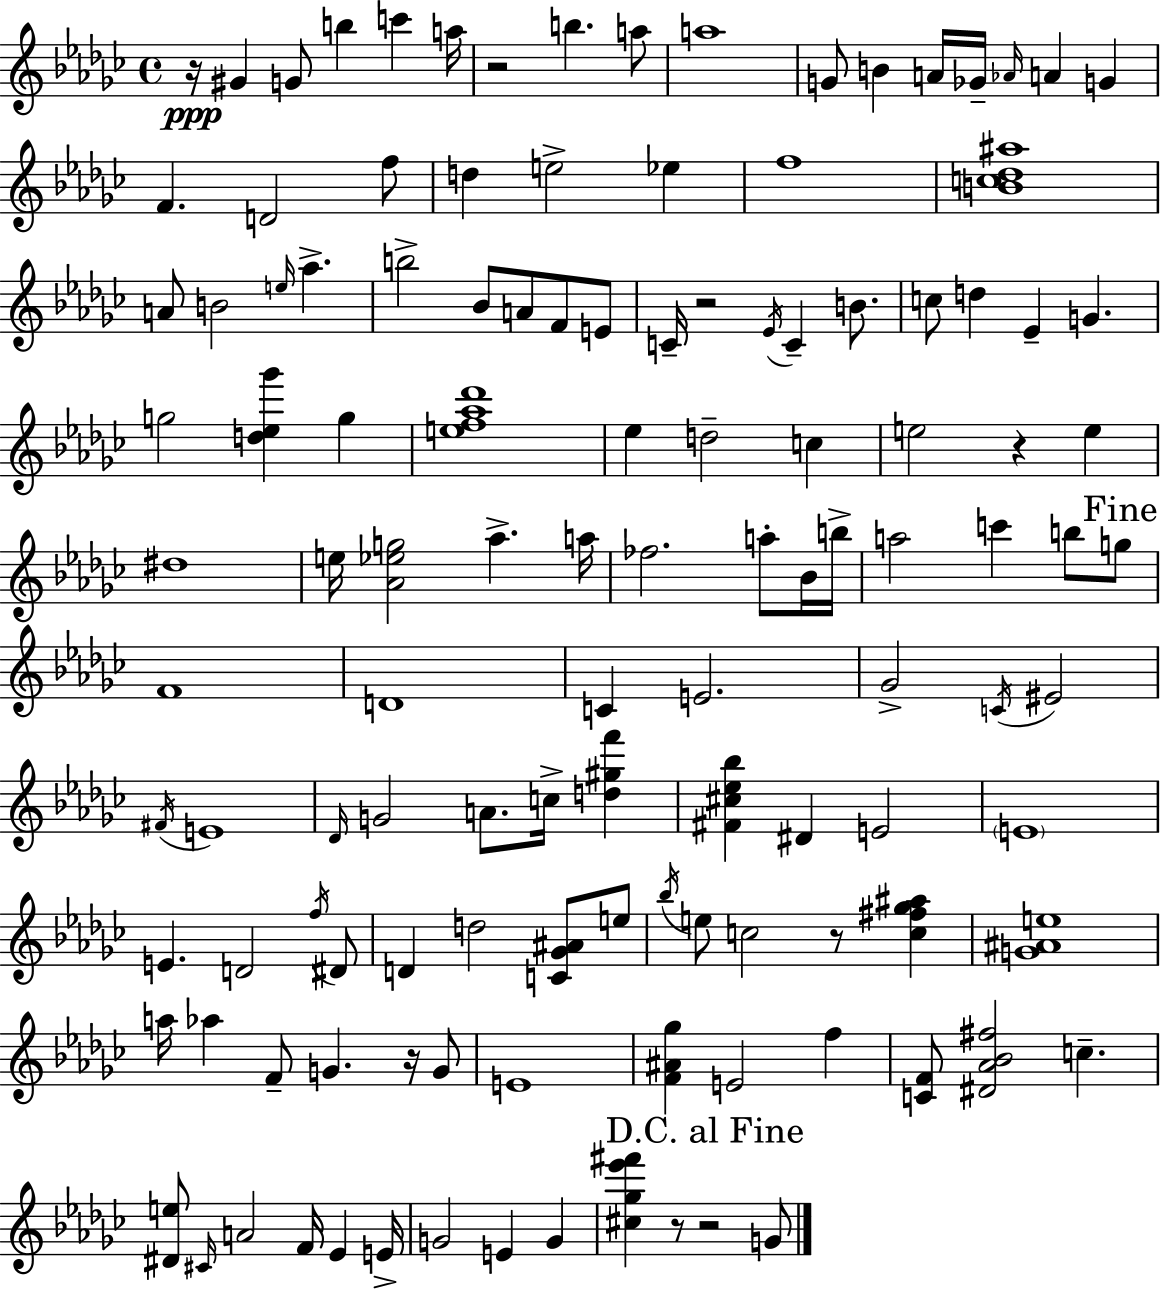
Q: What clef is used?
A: treble